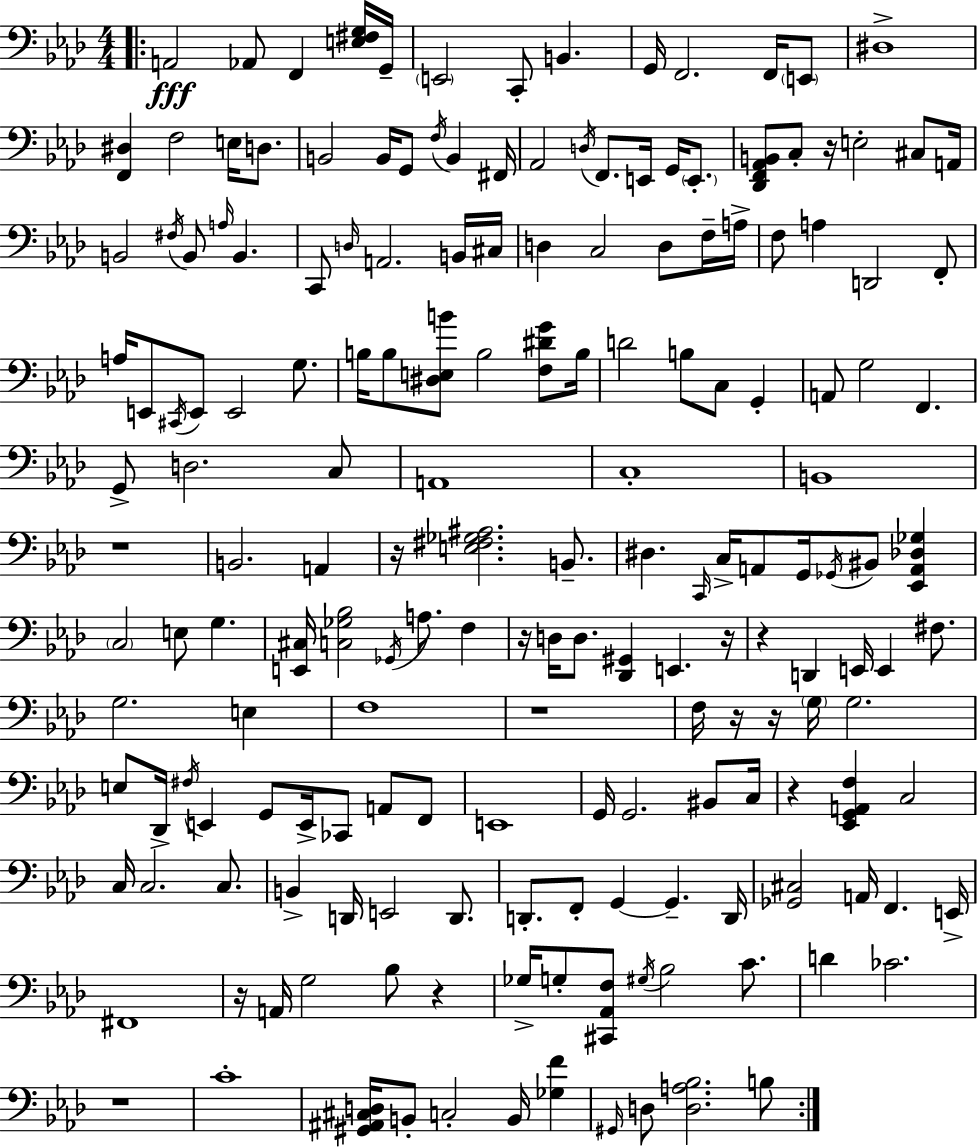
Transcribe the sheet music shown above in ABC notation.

X:1
T:
M:4/4
L:1/8
K:Ab clef=bass
|: !fff!=A,,4 _A,, F,,2 [=E,^F,G,]/2 !tenuto!G,,/2 | =E,,4 .C,, =B,,3 | G,,/2 F,,6 F,,/2 =E,, | !accent!^D,8 |
[F,,^D,]2 F,4 =E,/2 =D,3/2 | =B,,4 =B,,/2 G,, {/F,/2} =B,,2 ^F,,/2 | A,,4 {/=D,/2} F,,3/2 =E,,/2 G,,/2 .=E,,3/2 | [D,,F,,A,,=B,,] .C, z/2 .=E,4 ^C, =A,,/2 |
=B,,4 {/^F,/2} =B,, {=A,/2} =B,,3 | C,, {=D,/2} =A,,6 =B,,/2 ^C,/2 | =D,2 C,4 =D, !tenuto!F,/2 !accent!=A,/2 | F, =A,2 =D,,4 .F,, |
=A,/2 =E,, {/^C,,/2} =E,, =E,,4 G,3/2 | =B,/2 =B, [^D,=E,=B] =B,4 [F,^DG] =B,/2 | =D4 =B, C, .G,,2 | =A,, G,4 F,,3 |
!accent!G,, =D,6 C, | =A,,8 | .C,8 | =B,,8 |
z8 | =B,,6 =A,,2 | z/2 [=E,^F,_G,^A,]6 !tenuto!=B,,3/2 | ^D,3 {C,,/2} !accent!C,/2 =A,, G,,/2 {/_G,,/2} ^B,, [E,,=A,,_D,_G,]2 |
C,4 =E, G,3 | [=E,,^C,]/2 [=C,_G,B,]4 {/_G,,/2} =A,3/2 F,2 | z/2 =D,/2 =D,3/2 [_D,,^G,,]2 =E,,3 z/2 | z2 =D,,2 =E,,/2 =E,,2 ^F,3/2 |
G,6 =E,2 | F,8 | z8 | F,/2 z/2 z/2 G,/2 G,6 |
=E, !accent!D,,/2 {/^F,/2} =E,,2 G,, !accent!=E,,/2 _C,, =A,, =F,, | =E,,8 | G,,/2 G,,6 ^B,, C,/2 | z2 [E,,G,,=A,,F,]2 C,4 |
C,/2 C,6 C,3/2 | !accent!=B,,2 =D,,/2 =E,,4 =D,,3/2 | .=D,,3/2 .F,, G,,2- !tenuto!G,,3 =D,,/2 | [_G,,^C,]4 =A,,/2 F,,3 !accent!=E,,/2 |
^F,,8 | z/2 =A,,/2 G,4 B, z2 | !accent!_G,/2 .=G, [^C,,A,,F,] {/^G,/2} B,4 =C3/2 | =D2 _C6 |
z8 | .C8 | [^G,,^A,,^C,=D,]/2 .=B,, .=C,4 =B,,/2 [_G,F]2 | {^G,,/2} =D, [=D,=A,B,]6 =B, :|